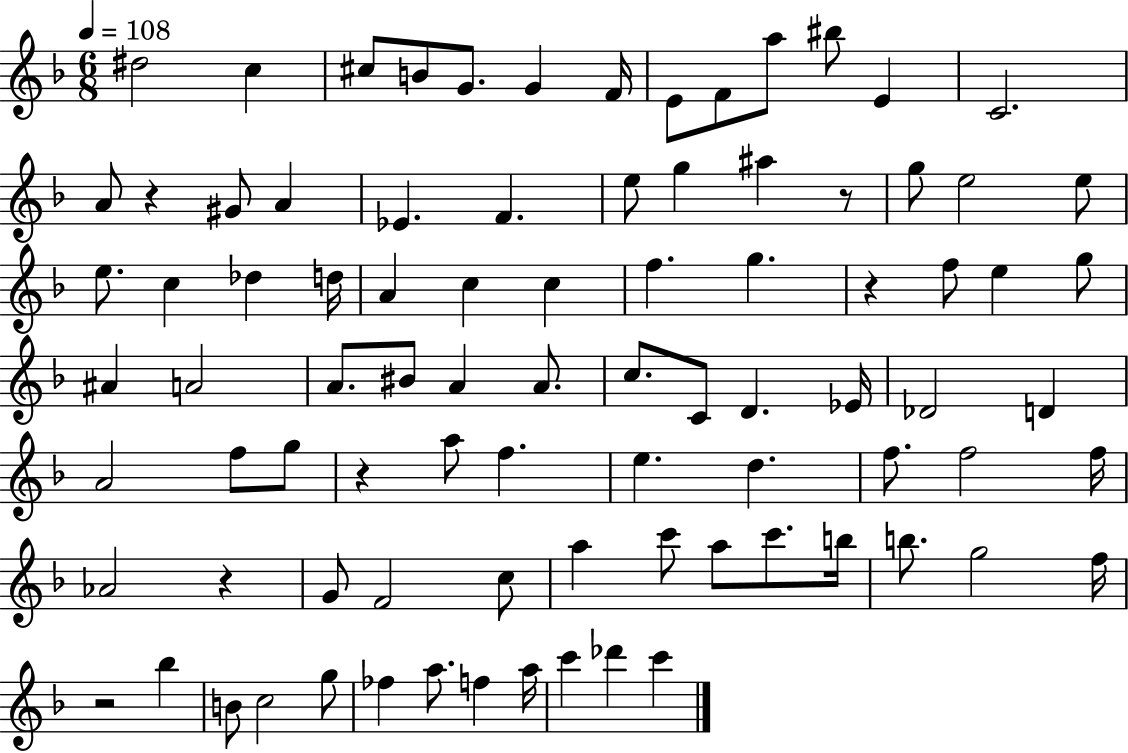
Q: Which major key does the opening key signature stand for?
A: F major